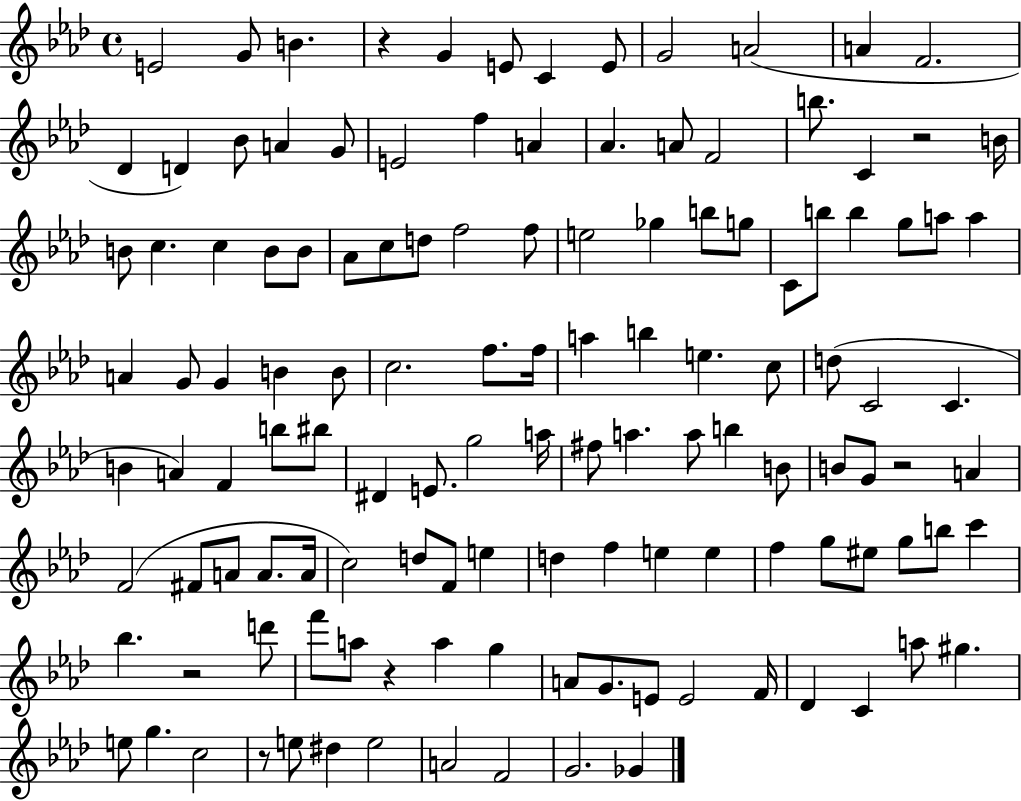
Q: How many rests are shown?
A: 6